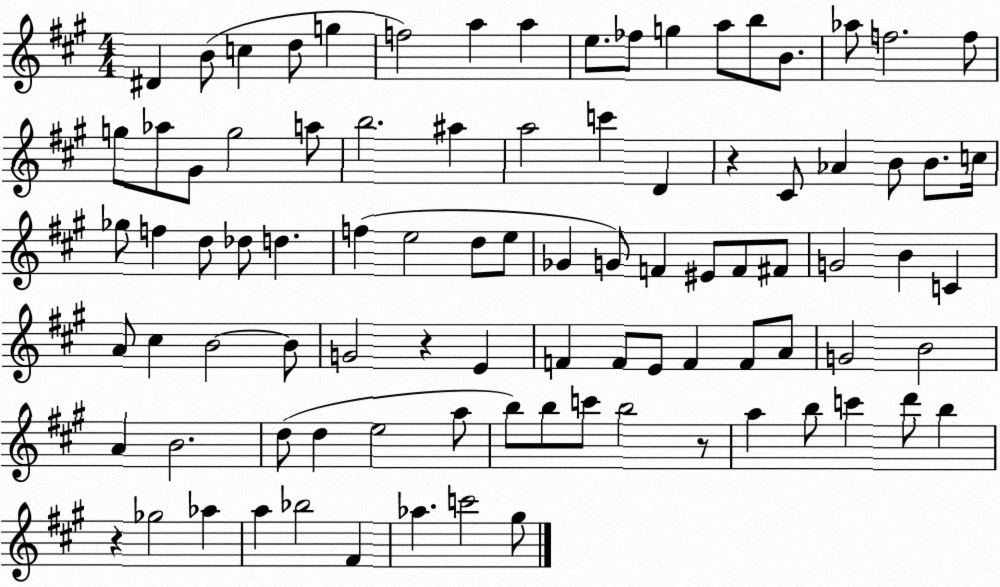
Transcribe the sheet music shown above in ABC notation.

X:1
T:
M:4/4
L:1/8
K:A
^D2 (B =c2 =d =g2 | =f4) a2 a2 | e3/2 _f =g2 a b B3/2 | _a =f6 =f |
=g _a ^G =g4 =a | b6 ^a2 | a4 =c'2 D2 | z2 C _A2 B B3/2 =c/2 |
_g =f2 d _d =d3 | (=f2 e4 d e | _G2 =G) =F2 ^E =F ^F | =G4 B2 =C2 |
A c2 B4- B | =G4 z2 E2 | =F2 =F E =F2 =F A | =G4 B4 |
A2 B6 | (d d2 e4 a | b) b =c' b4 z | a2 b =c'2 d' b2 |
z2 _g4 _a2 | a2 _b4 F2 | _a3 =c'4 g |]